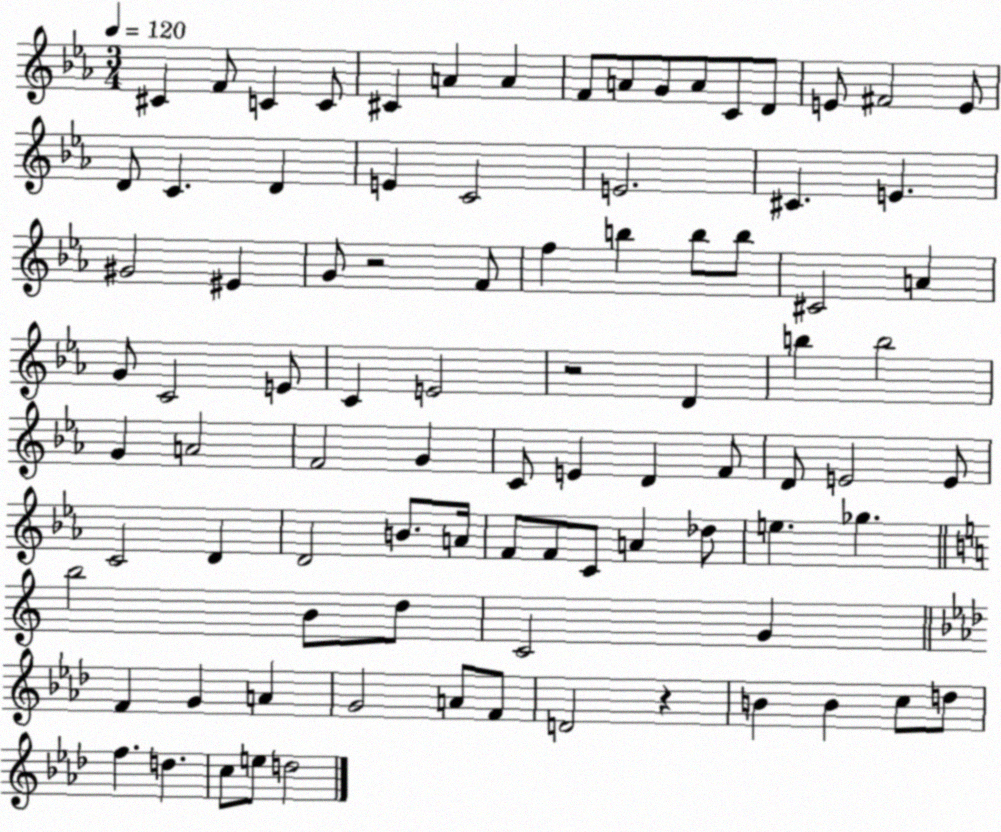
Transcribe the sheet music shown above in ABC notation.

X:1
T:
M:3/4
L:1/8
Q:1/4=120
K:Eb
^C2 F =C2 =C | ^C2 =A2 =A2 | F =A G =A C D | =E ^F4 =E |
D C3 D2 | =E2 C4 | =E6 | ^C3 =E3 |
^G4 ^E2 | G z4 F | f2 =b2 =b =b | ^C4 =A2 |
G C4 =E | C2 =E4 | z4 D2 | =b2 =b4 |
G2 =A4 | F4 G2 | C =E2 D2 F | D =E4 =E |
C4 D2 | D4 =B3/2 =A/2 | F F C =A2 _d | =e3 _g3 ||
K:C
b4 B d | C4 G2 ||
K:Fm
F2 G2 =A2 | G4 =A F | =D4 z2 | =B2 =B2 c =d |
f3 =d3 | c =e =d4 |]